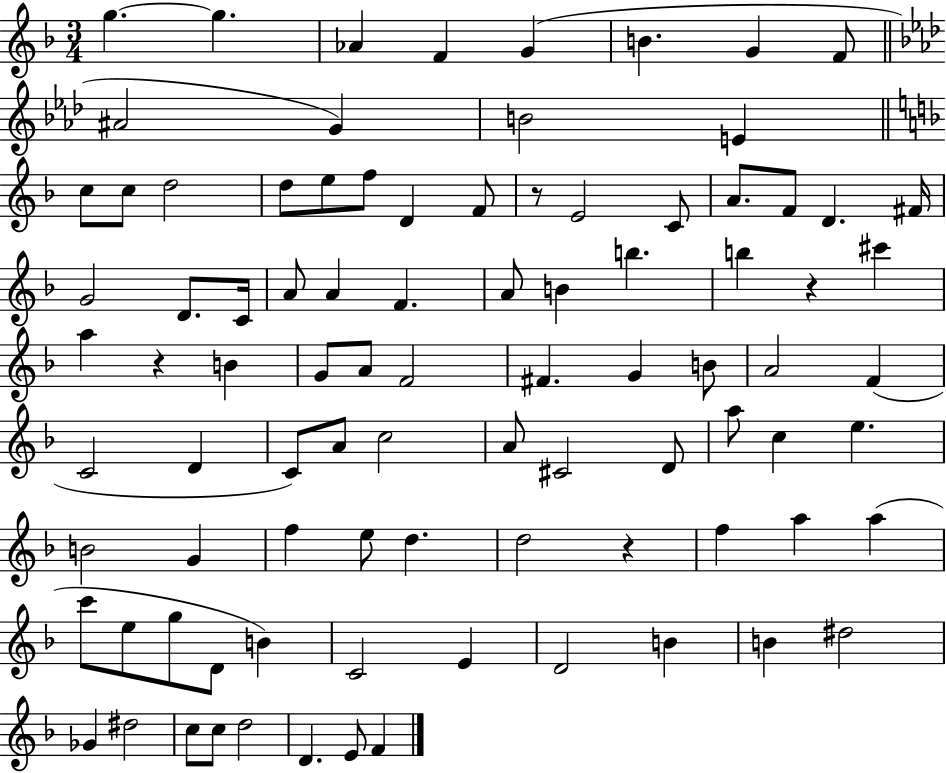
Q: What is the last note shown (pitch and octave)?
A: F4